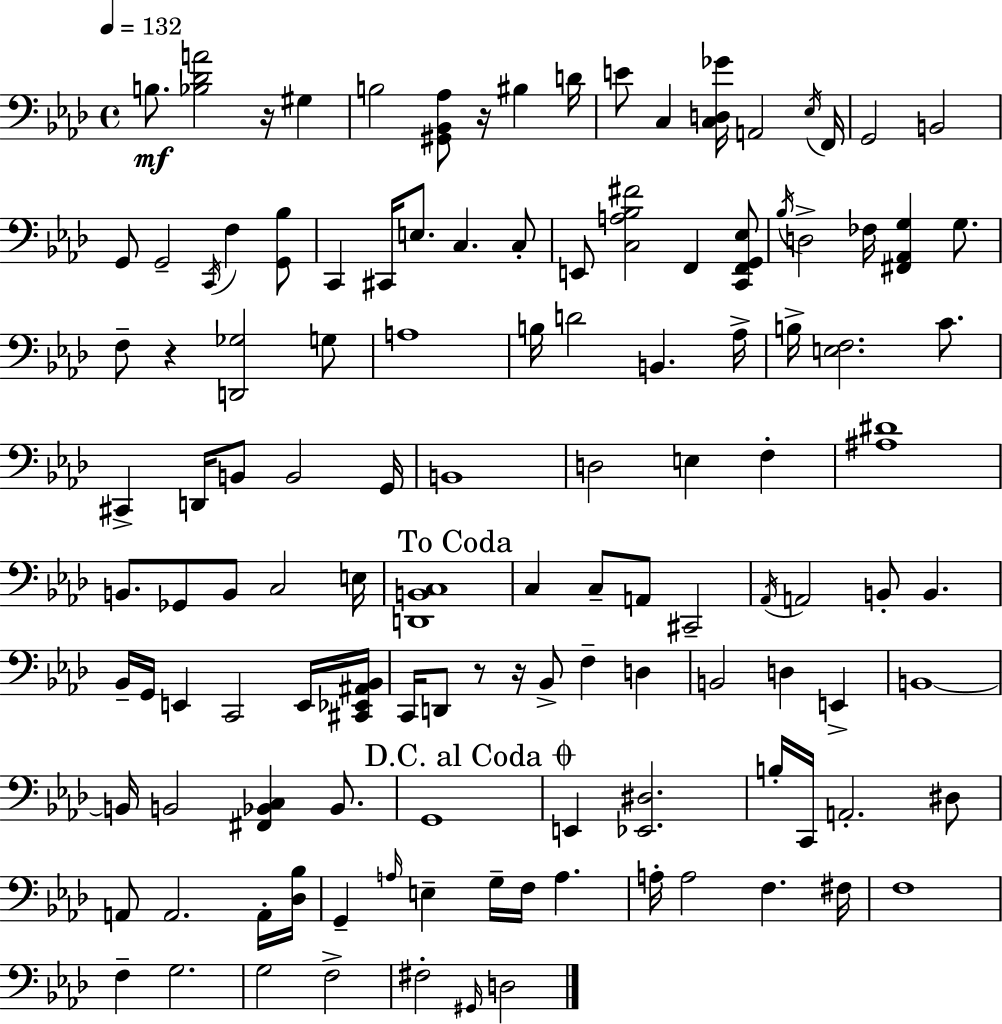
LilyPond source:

{
  \clef bass
  \time 4/4
  \defaultTimeSignature
  \key f \minor
  \tempo 4 = 132
  b8.\mf <bes des' a'>2 r16 gis4 | b2 <gis, bes, aes>8 r16 bis4 d'16 | e'8 c4 <c d ges'>16 a,2 \acciaccatura { ees16 } f,16 | g,2 b,2 | \break g,8 g,2-- \acciaccatura { c,16 } f4 <g, bes>8 | c,4 cis,16 e8. c4. c8-. | e,8 <c a bes fis'>2 f,4 <c, f, g, ees>8 | \acciaccatura { bes16 } d2-> fes16 <fis, aes, g>4 g8. | \break f8-- r4 <d, ges>2 g8 | a1 | b16 d'2 b,4. aes16-> | b16-> <e f>2. c'8. | \break cis,4-> d,16 b,8 b,2 g,16 | b,1 | d2 e4 f4-. | <ais dis'>1 | \break b,8. ges,8 b,8 c2 e16 | <d, b, c>1 | \once \override Score.RehearsalMark.break-visibility = #begin-of-line-invisible \once \override Score.RehearsalMark.self-alignment-X = #RIGHT \mark "To Coda" c4 c8-- a,8 cis,2-- | \acciaccatura { aes,16 } a,2 b,8-. b,4. | \break bes,16-- g,16 e,4 c,2 e,16 <cis, ees, ais, bes,>16 | c,16 d,8 r8 r16 bes,8-> f4-- d4 | b,2 d4 e,4-> | b,1~ | \break b,16 b,2 <fis, bes, c>4 bes,8. | g,1 | \once \override Score.RehearsalMark.break-visibility = #begin-of-line-invisible \once \override Score.RehearsalMark.self-alignment-X = #RIGHT \mark "D.C. al Coda" <>^\markup { \musicglyph "scripts.coda" } e,4 <ees, dis>2. | b16-. c,16 a,2.-. dis8 | \break a,8 a,2. a,16-. <des bes>16 | g,4-- \grace { a16 } e4-- g16-- f16 a4. | a16-. a2 f4. fis16 | f1 | \break f4-- g2. | g2 f2-> | fis2-. \grace { gis,16 } d2 | \bar "|."
}